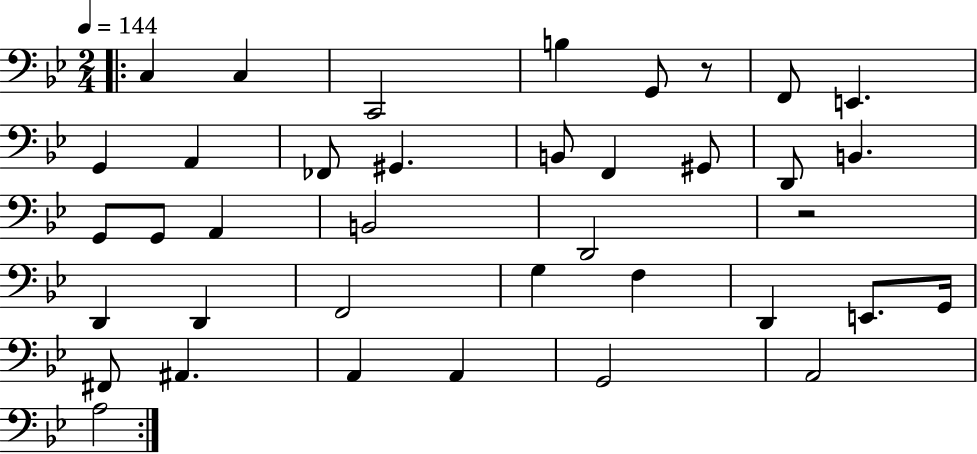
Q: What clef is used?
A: bass